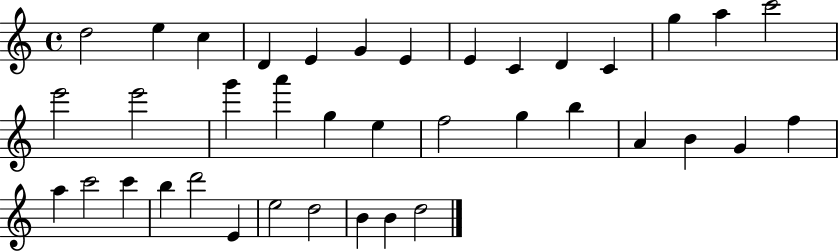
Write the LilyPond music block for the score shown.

{
  \clef treble
  \time 4/4
  \defaultTimeSignature
  \key c \major
  d''2 e''4 c''4 | d'4 e'4 g'4 e'4 | e'4 c'4 d'4 c'4 | g''4 a''4 c'''2 | \break e'''2 e'''2 | g'''4 a'''4 g''4 e''4 | f''2 g''4 b''4 | a'4 b'4 g'4 f''4 | \break a''4 c'''2 c'''4 | b''4 d'''2 e'4 | e''2 d''2 | b'4 b'4 d''2 | \break \bar "|."
}